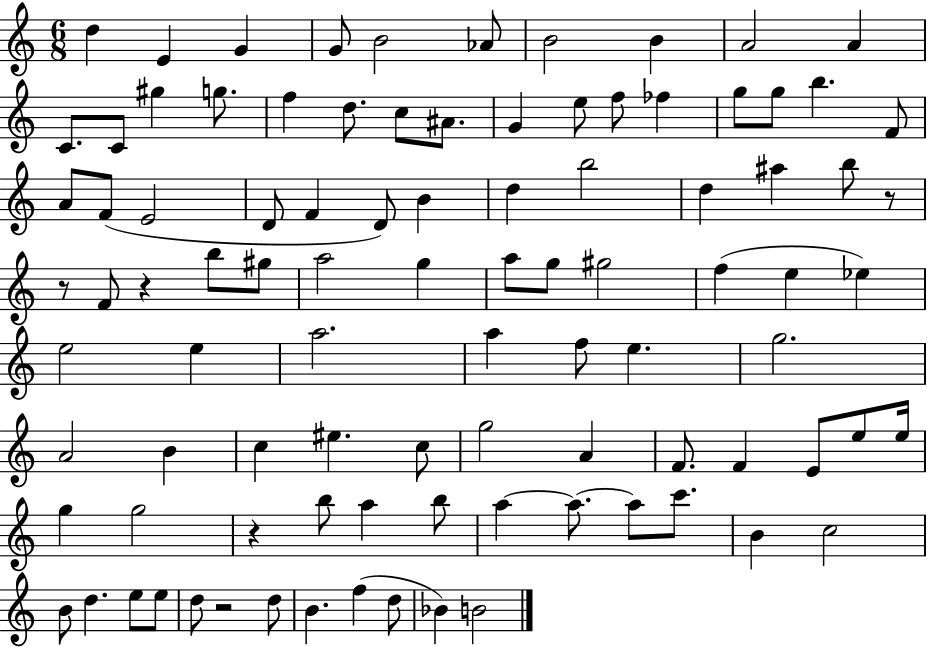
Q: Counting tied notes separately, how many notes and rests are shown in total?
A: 95